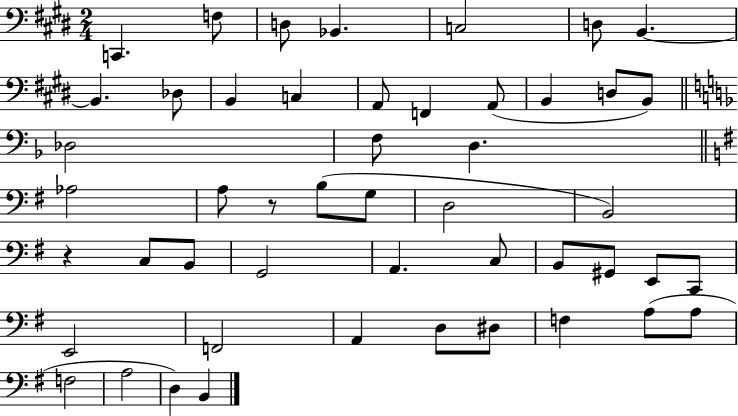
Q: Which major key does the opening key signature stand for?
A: E major